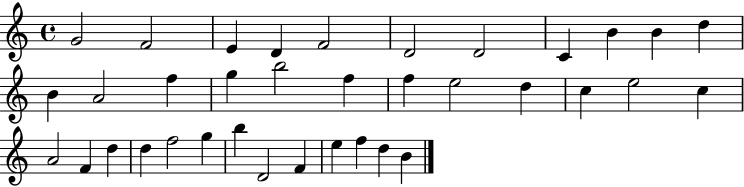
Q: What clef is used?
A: treble